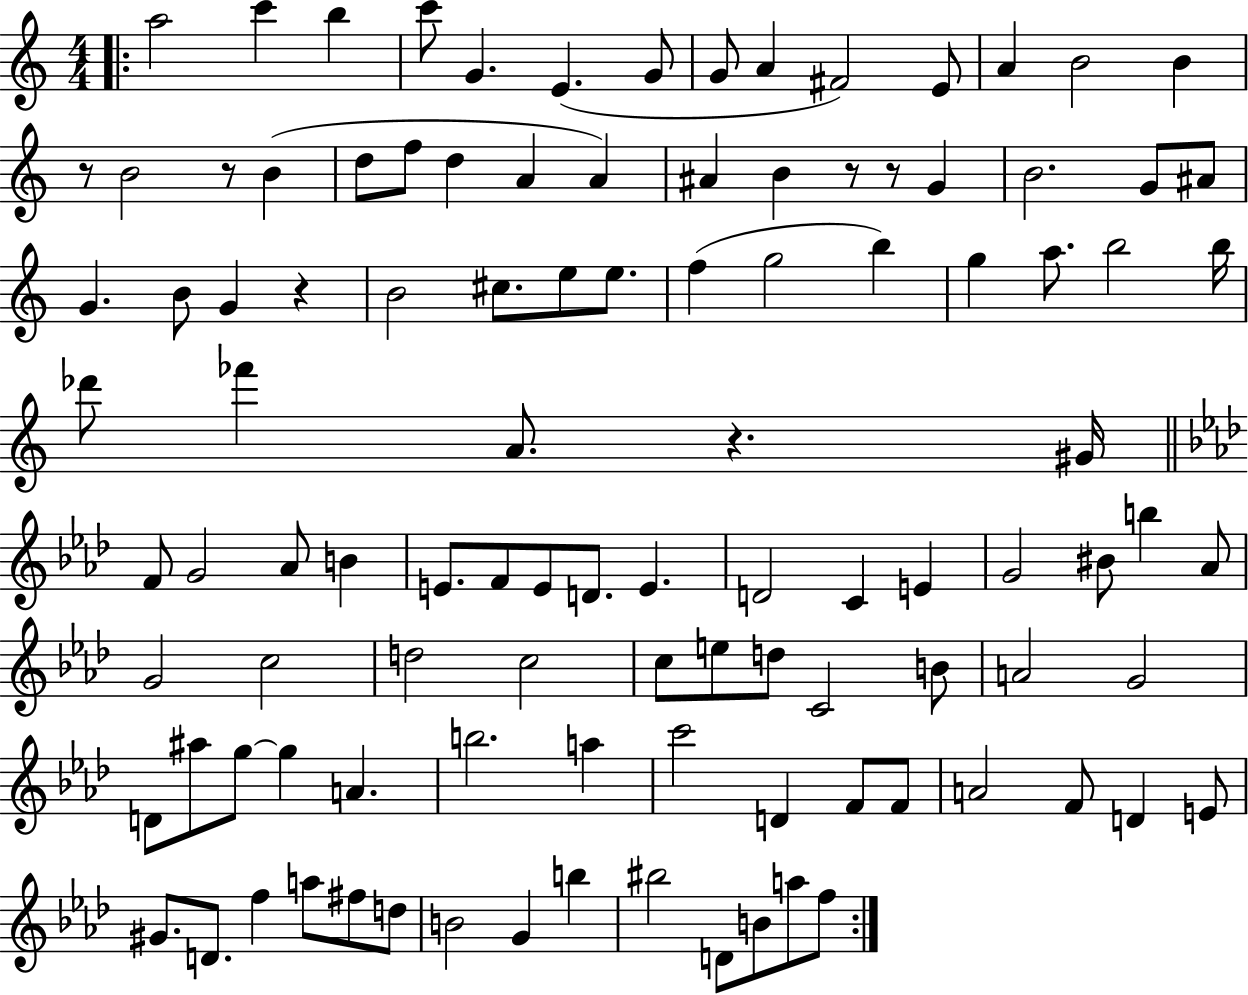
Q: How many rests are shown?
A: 6